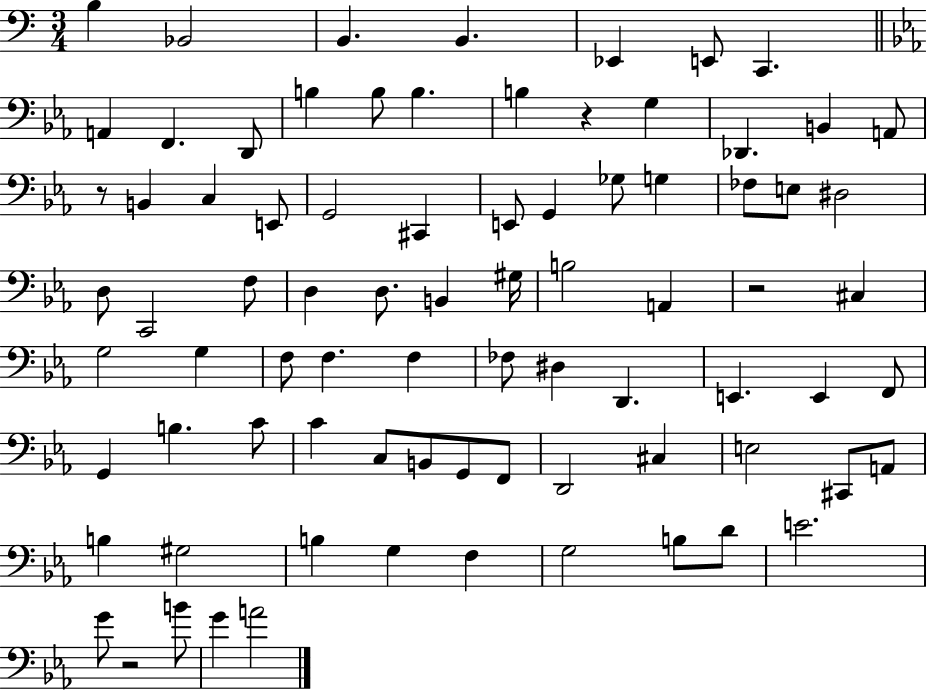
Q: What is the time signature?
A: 3/4